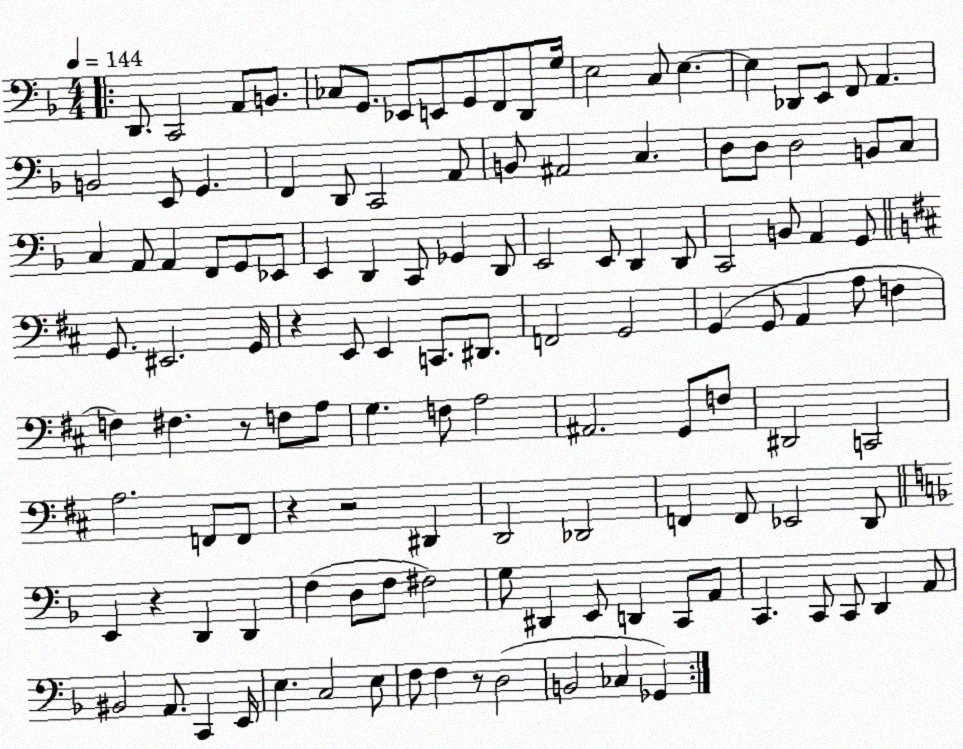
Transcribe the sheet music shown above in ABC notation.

X:1
T:
M:4/4
L:1/8
Q:1/4=144
K:F clef=bass
|: D,,3/2 C,,4 A,, =B,,3/2 | _C, G,,3/2 _E,, =E,, G,, F,, D,, G,/2 | E,4 C, E,3- | E,2 _D,, E,, F,, A,,3 |
=B,,4 E,, G,,3 | F,,2 D,, C,,4 A,, | =B,, ^A,,4 C,3 | D, D, D,4 =B,, C, |
C,2 A,, A,,2 F,, G,, _E,, | E,,2 D,,2 C,, _G,,2 D,, | E,,4 E,, D,,2 D,, | C,,4 =B,, A,,2 G,, ||
K:Bm clef=bass
G,,3/2 ^E,,6 G,,/2 | z2 E,, E,,2 =C,,3/2 ^D,,3/2 | =F,,4 G,,4 | (G,,2 G,, A,,2 A, =F,2 |
=F,2) ^F,3 z =F, A, | G,3 =F, A,4 | ^A,,6 G,, =F, | ^D,,4 =C,,4 |
A,6 =F,, =F,, | z2 z4 ^D,,2 | D,,4 _D,,4 | =F,,2 =F,, _E,,4 D,, ||
K:Dm clef=bass
E,,2 z2 D,,2 D,,2 | (F,2 D, F, ^F,4) | G, ^D,,2 E,, =D,,2 C,, A,, | C,,3 C,, C,, D,,2 A,, |
^B,,4 A,,3/2 C,,2 E,,/2 | E,3 C,4 E, | F, F,2 z (D,4 | =B,,4 _C,2 _G,,2) :|